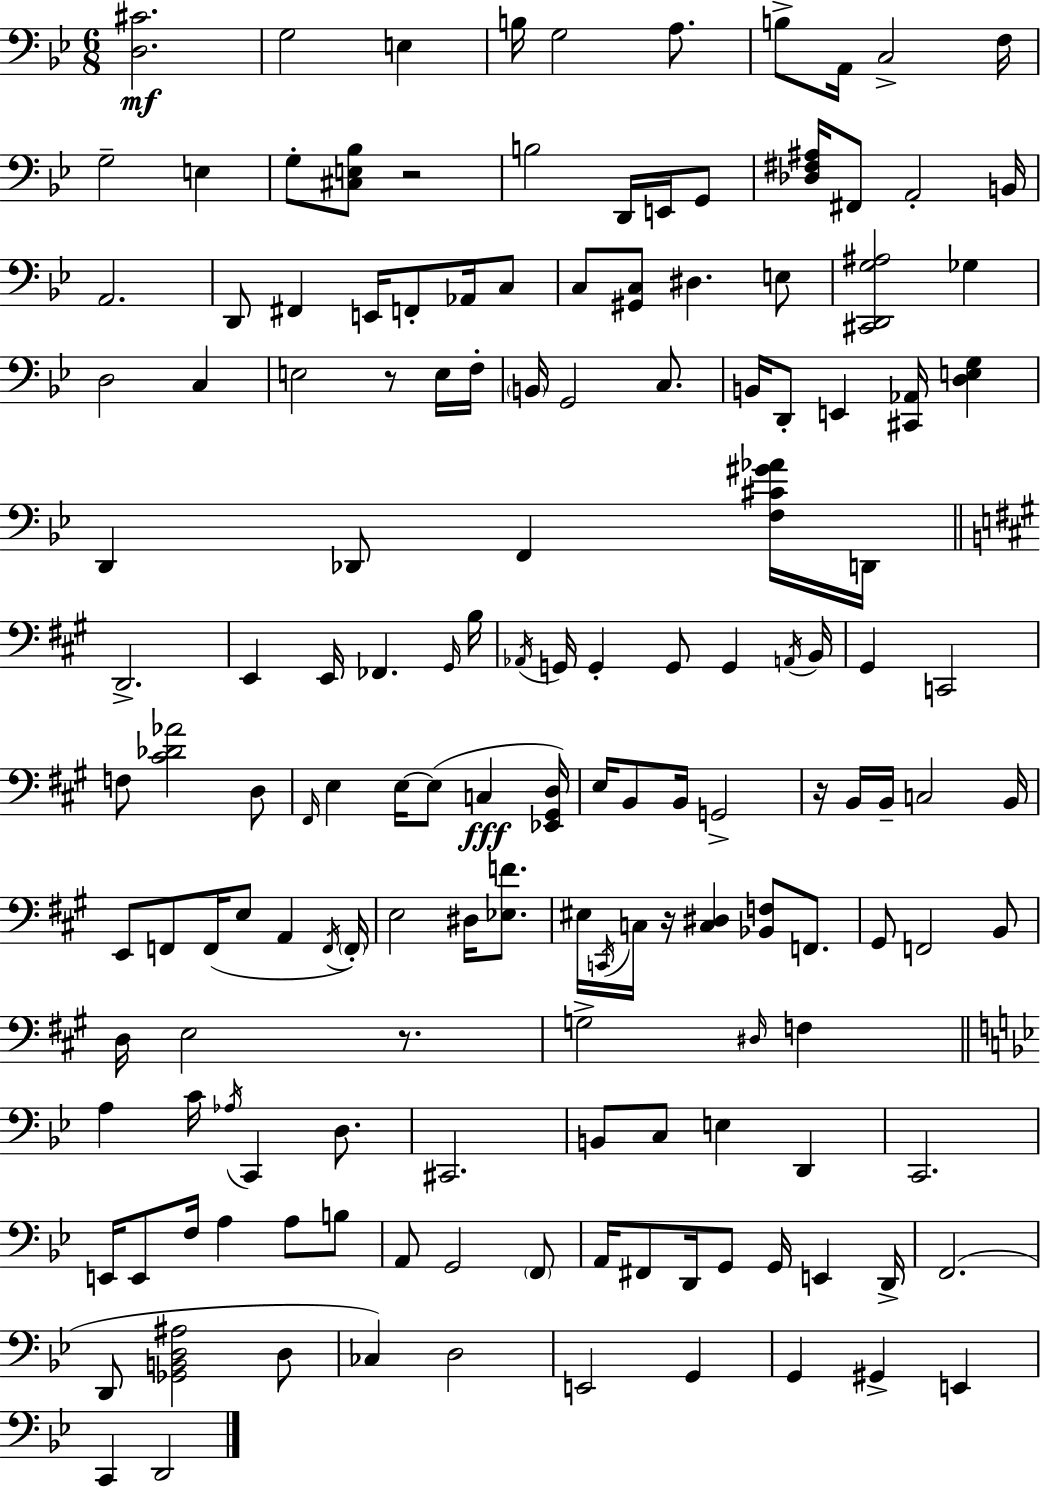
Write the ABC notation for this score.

X:1
T:
M:6/8
L:1/8
K:Gm clef=bass
!mf![D,^C]6 | G,4 =E,2 | =B,/2 G,4 A,3/2 | !accent!=B, A,,/2 !accent!C,4 F,/2 |
!tenuto!G,4 =E,2 | .G, [^C,=E,B,] z4 | =B,4 D,,/2 =E,,/2 G,, | [_D,^F,^A,]/2 ^F,, .=A,,4 =B,,/2 |
A,,6 | D,, ^F,,2 =E,,/2 .=F,, _A,,/2 C, | C, [^G,,C,] ^D,3 =E, | [^C,,D,,G,^A,]4 _G,2 |
D,4 C,2 | =E,4 z =E,/2 .F,/2 | =B,,/2 G,,4 C,3/2 | =B,,/2 .D,, =E,,2 [^C,,_A,,]/2 [D,=E,G,]2 |
D,,2 _D,, F,,2 [F,^C^G_A]/2 =D,,/2 ||
K:A clef=bass
!accent!D,,6 | E,,2 E,,/2 _F,,3 {G,,/2} B,/2 | {/_A,,/2} =G,,/2 .=G,,2 =G,, =G,,2 {/=A,,/2} B,,/2 | G,,2 =C,,4 |
=F, [C_D_A]4 =D, | {F,,/2} E,2 E,/2- (E, !fff!=C,2 [_E,,G,,D,]/2) | E,/2 B,, B,,/2 !accent!=G,,4 | z/2 B,,/2 !tenuto!B,,/2 =C,4 B,,/2 |
E,, =F,, (=F,,/2 E, A,,2 {/=F,,/2} .=F,,/2) | E,4 ^D,/2 [_E,=F]3/2 | ^E,/2 {/=C,,/2} =C,/2 z/2 [=C,^D,]2 [_B,,=F,] =F,,3/2 | G,, =F,,4 B,, |
D,/2 E,4 z3/2 | !accent!=G,4 {^D,/2} =F,2 ||
K:Bb clef=bass
A,2 C/2 {/_A,/2} C,,2 D,3/2 | ^C,,6 | =B,, C, =E,2 D,,2 | C,,6 |
=E,,/2 =E,, F,/2 A,2 A, =B, | A,, G,,4 F,, | A,,/2 ^F,, D,,/2 G,, G,,/2 =E,,2 !accent!D,,/2 | (F,,6 |
D,, [_G,,=B,,D,^A,]4 D, | _C,2) D,4 | =E,,4 G,,2 | G,,2 !accent!^G,,2 =E,,2 |
C,,2 D,,4 |]